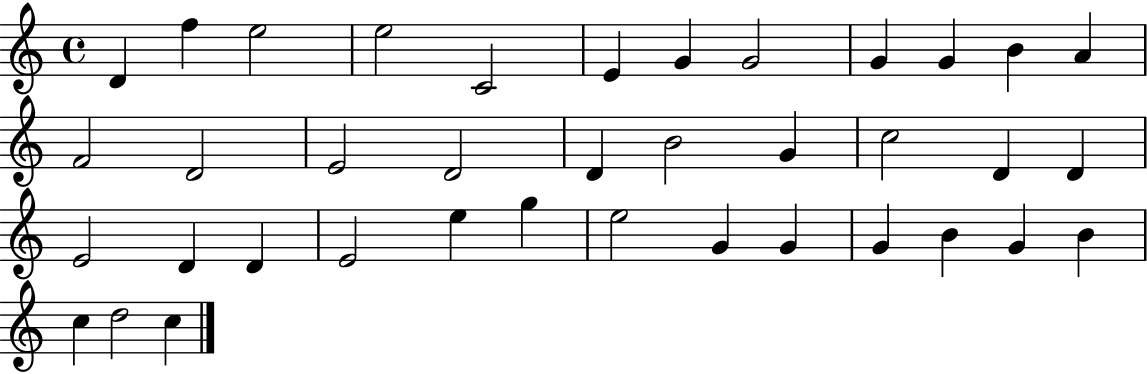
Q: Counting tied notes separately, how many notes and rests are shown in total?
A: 38